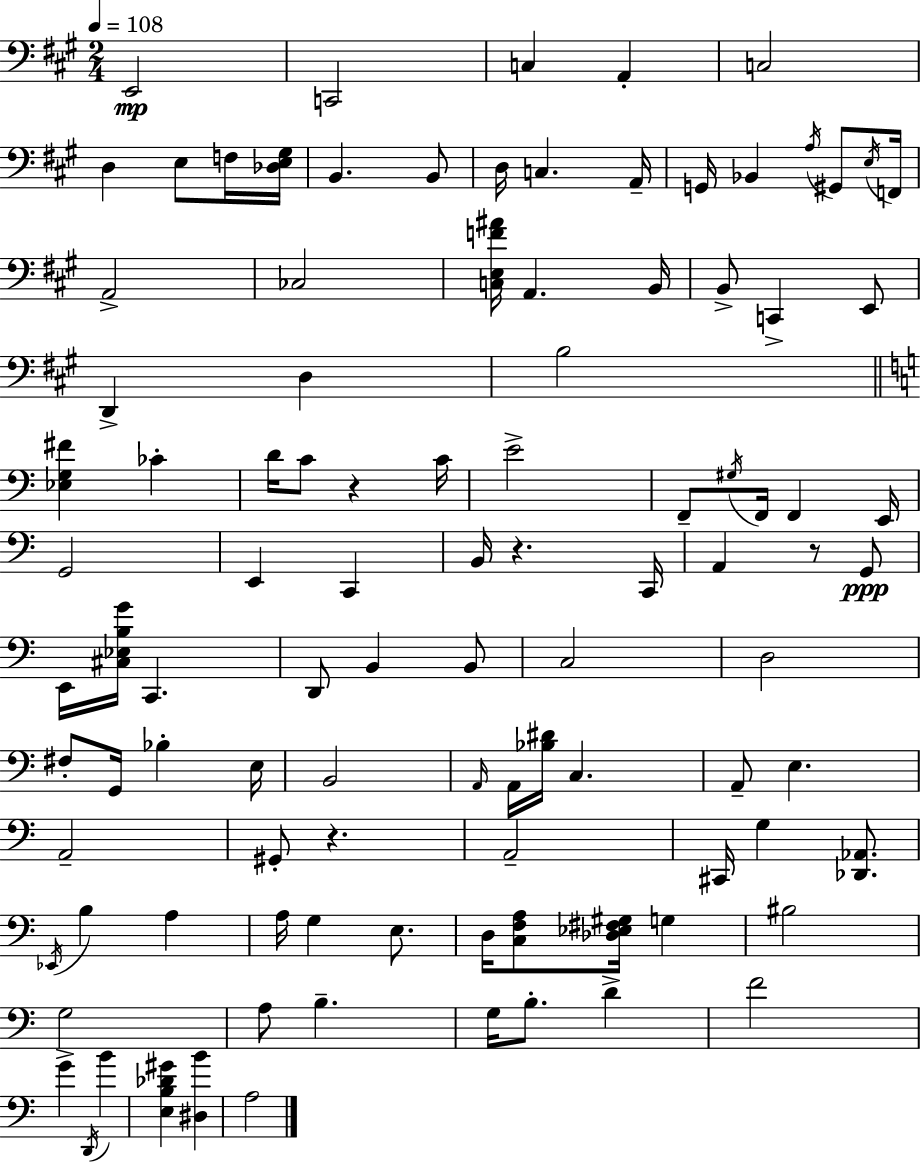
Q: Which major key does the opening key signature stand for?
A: A major